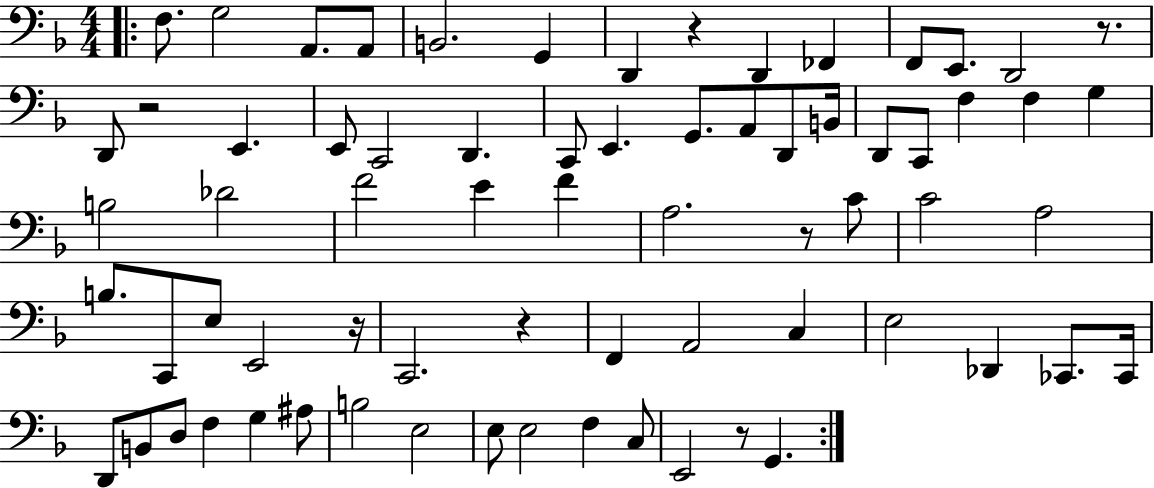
{
  \clef bass
  \numericTimeSignature
  \time 4/4
  \key f \major
  \repeat volta 2 { \bar ".|:" f8. g2 a,8. a,8 | b,2. g,4 | d,4 r4 d,4 fes,4 | f,8 e,8. d,2 r8. | \break d,8 r2 e,4. | e,8 c,2 d,4. | c,8 e,4. g,8. a,8 d,8 b,16 | d,8 c,8 f4 f4 g4 | \break b2 des'2 | f'2 e'4 f'4 | a2. r8 c'8 | c'2 a2 | \break b8. c,8 e8 e,2 r16 | c,2. r4 | f,4 a,2 c4 | e2 des,4 ces,8. ces,16 | \break d,8 b,8 d8 f4 g4 ais8 | b2 e2 | e8 e2 f4 c8 | e,2 r8 g,4. | \break }
}